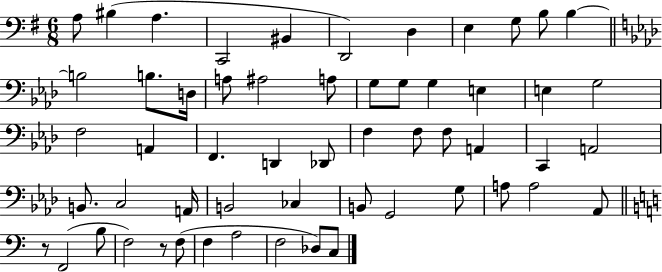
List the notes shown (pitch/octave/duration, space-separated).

A3/e B#3/q A3/q. C2/h B#2/q D2/h D3/q E3/q G3/e B3/e B3/q B3/h B3/e. D3/s A3/e A#3/h A3/e G3/e G3/e G3/q E3/q E3/q G3/h F3/h A2/q F2/q. D2/q Db2/e F3/q F3/e F3/e A2/q C2/q A2/h B2/e. C3/h A2/s B2/h Cb3/q B2/e G2/h G3/e A3/e A3/h Ab2/e R/e F2/h B3/e F3/h R/e F3/e F3/q A3/h F3/h Db3/e C3/e